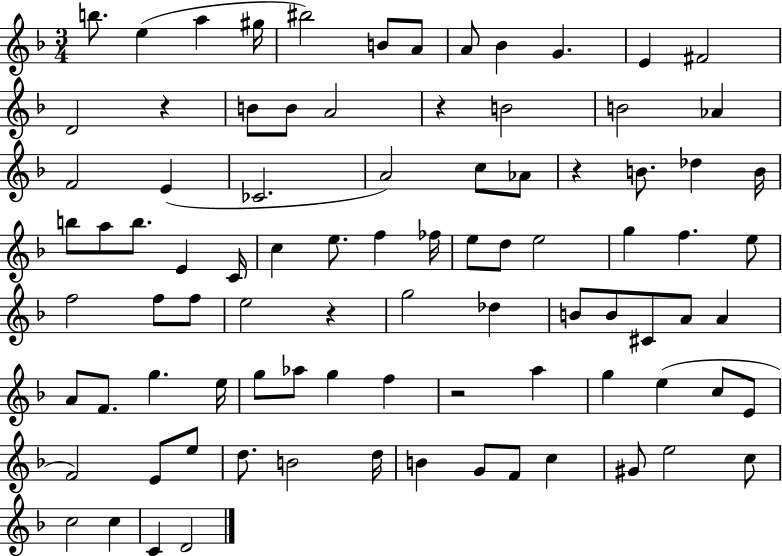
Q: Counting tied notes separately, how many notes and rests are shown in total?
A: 89